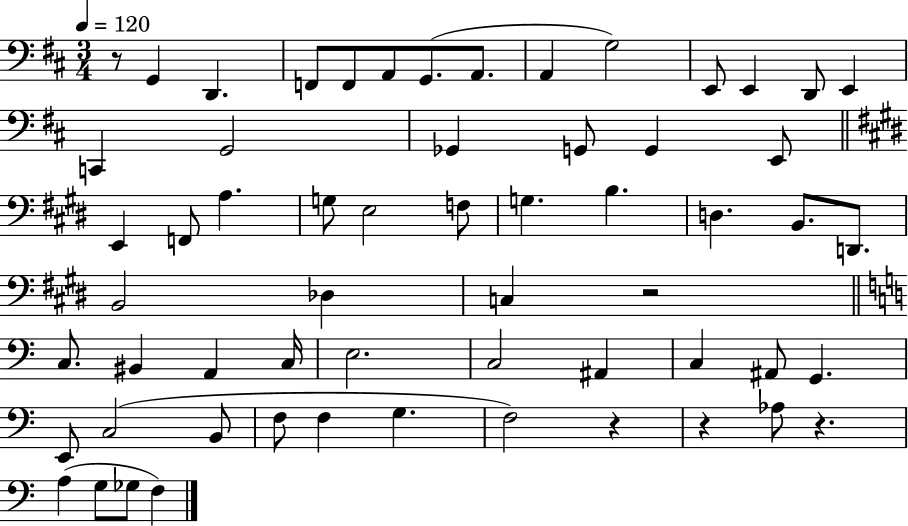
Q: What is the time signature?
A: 3/4